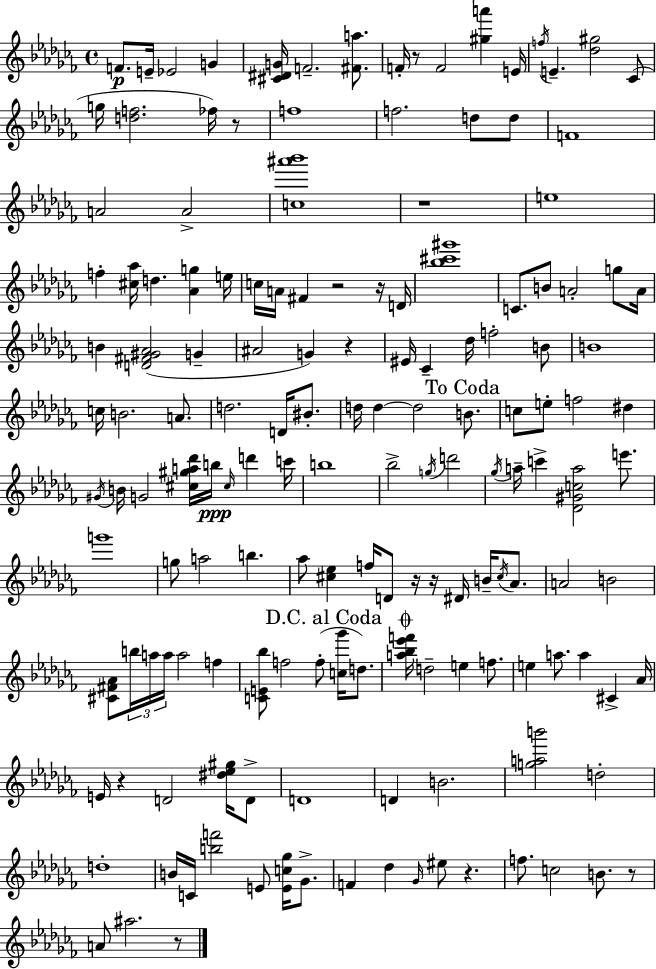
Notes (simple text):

F4/e. E4/s Eb4/h G4/q [C#4,D#4,G4]/s F4/h. [F#4,A5]/e. F4/s R/e F4/h [G#5,A6]/q E4/s {F5/s} E4/q. [Db5,G#5]/h Cb4/e G5/s [D5,F5]/h. Fb5/s R/e F5/w F5/h. D5/e D5/e F4/w A4/h A4/h [C5,A#6,Bb6]/w R/w E5/w F5/q [C#5,Ab5]/s D5/q. [Ab4,G5]/q E5/s C5/s A4/s F#4/q R/h R/s D4/s [Bb5,C#6,G#6]/w C4/e. B4/e A4/h G5/e A4/s B4/q [D4,F#4,G#4,Ab4]/h G4/q A#4/h G4/q R/q E#4/s Cb4/q Db5/s F5/h B4/e B4/w C5/s B4/h. A4/e. D5/h. D4/s B#4/e. D5/s D5/q D5/h B4/e. C5/e E5/e F5/h D#5/q {G#4/s} B4/s G4/h [C#5,G#5,A5,Db6]/s B5/s {C#5/s} D6/q C6/s B5/w Bb5/h {G5/s} D6/h {Gb5/s} A5/s C6/q [Db4,G#4,C5,A5]/h E6/e. G6/w G5/e A5/h B5/q. Ab5/e [C#5,Eb5]/q F5/s D4/e R/s R/s D#4/s B4/s {C#5/s} Ab4/e. A4/h B4/h [C#4,F#4,Ab4]/e 3(B5/s A5/s A5/s) A5/h F5/q [C4,E4,Bb5]/e F5/h F5/e [C5,Gb6]/s D5/e. [A5,Bb5,Eb6,F6]/s D5/h E5/q F5/e. E5/q A5/e. A5/q C#4/q Ab4/s E4/s R/q D4/h [D#5,Eb5,G#5]/s D4/e D4/w D4/q B4/h. [G5,A5,B6]/h D5/h D5/w B4/s C4/s [B5,F6]/h E4/e [E4,C5,Gb5]/s Gb4/e. F4/q Db5/q {Gb4/s} E#5/e R/q. F5/e. C5/h B4/e. R/e A4/e A#5/h. R/e